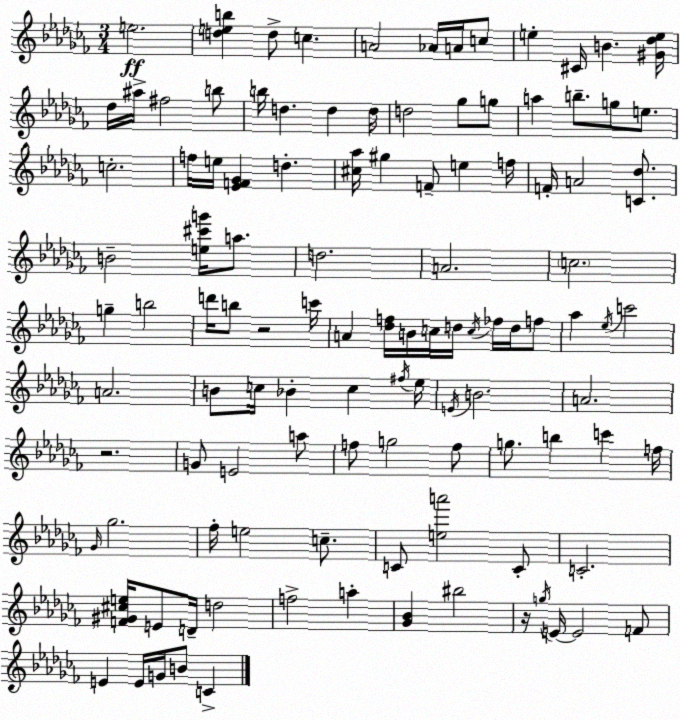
X:1
T:
M:3/4
L:1/8
K:Abm
!ff!=e6 | [=d=e=b]2 !accent!=d =c3 | =A4 _A/2 =A/2 =c | .=e2 ^C/2 =B3 [^Gd=e]/2 |
d/2 !accent!^a/2 ^f4 =b | =b/2 =d3 =d2 =d/2 | =d4 g =g | =a2 !tenuto!=b3/2 =g =e3/2 |
.=c6 | =f/2 =e/2 [_E=FG]2 .=d3 | [^ca]/2 ^g2 !tenuto!=F =e2 =f/2 | .=F/2 =A4 [=Cd]3/2 |
!tenuto!=B4 [=e^c'=g']/2 =a3/2 | =d6 | =A6 | =c6 |
!tenuto!=g2 =b4 | =d'/2 =b z4 =c'/2 | =A2 [d=f]/2 =B/2 =c/2 =d/2 {/=c/2} _f/2 =d/2 =f | a2 {/e/2} =c'4 |
=A6 | =B =c/2 ._B2 =c2 {/^f/2} e/2 | {/=E/2} =B6 | =A6 |
z6 | =G =E4 =a | =f =g4 =f | =g3/2 =b2 =c'2 =f/2 |
{G/2} g6 | .f/2 =e4 !tenuto!=c3/2 | =C [=e=a']4 .=C | .=C6 |
[=F^G^c=e]/2 =E !tenuto!=D/2 =d4 | !accent!=f4 .=a2 | [GB]2 ^b4 | z/2 {/=g/2} =E/2- =E4 =F |
=E2 =E/2 =G/2 =B !accent!=C2 |]